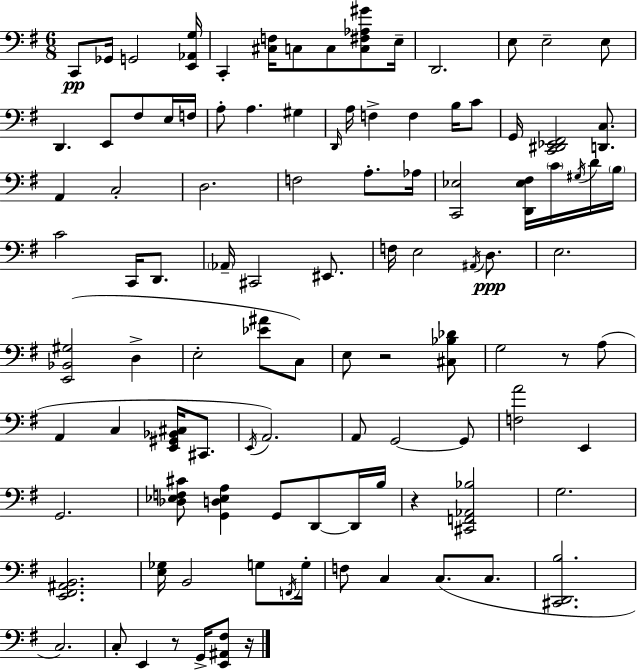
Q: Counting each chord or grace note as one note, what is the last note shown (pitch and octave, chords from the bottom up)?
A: [E2,A#2,F#3]